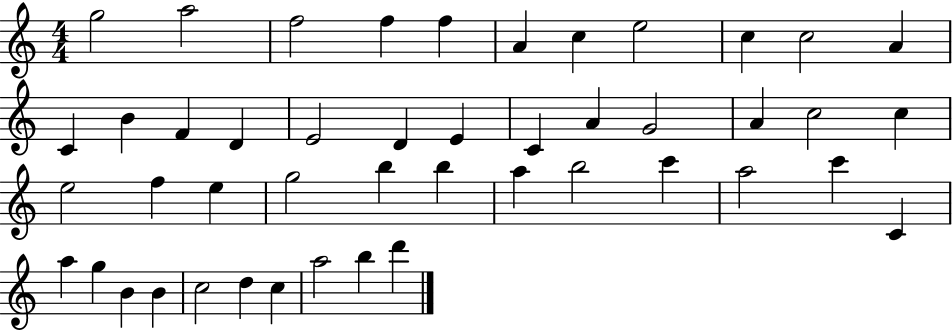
{
  \clef treble
  \numericTimeSignature
  \time 4/4
  \key c \major
  g''2 a''2 | f''2 f''4 f''4 | a'4 c''4 e''2 | c''4 c''2 a'4 | \break c'4 b'4 f'4 d'4 | e'2 d'4 e'4 | c'4 a'4 g'2 | a'4 c''2 c''4 | \break e''2 f''4 e''4 | g''2 b''4 b''4 | a''4 b''2 c'''4 | a''2 c'''4 c'4 | \break a''4 g''4 b'4 b'4 | c''2 d''4 c''4 | a''2 b''4 d'''4 | \bar "|."
}